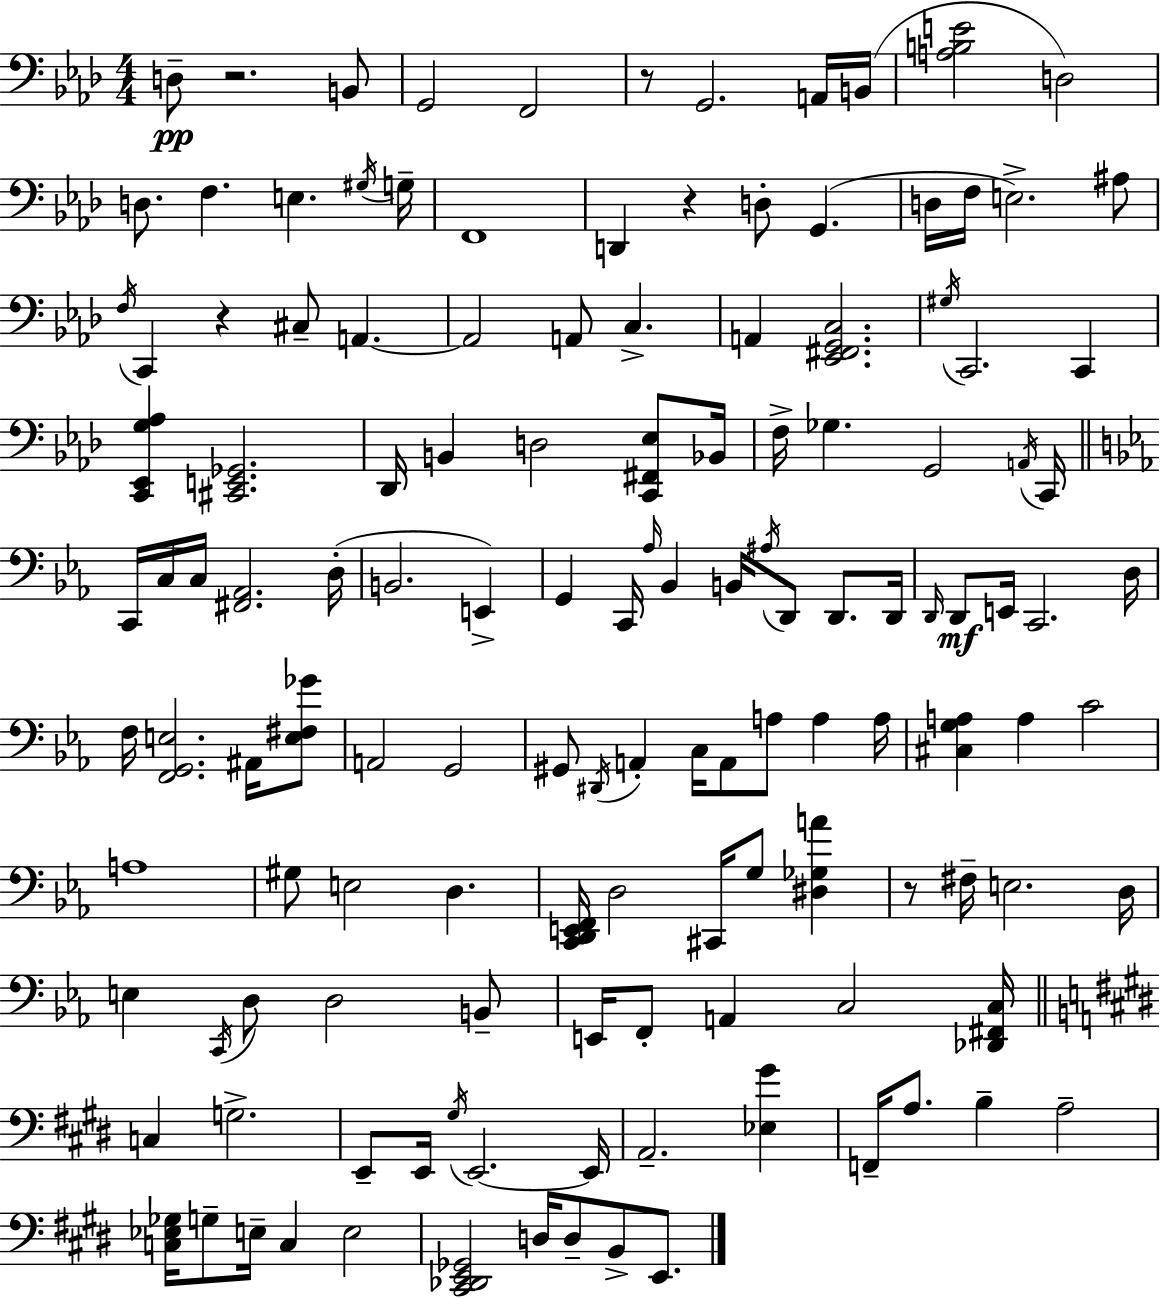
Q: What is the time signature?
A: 4/4